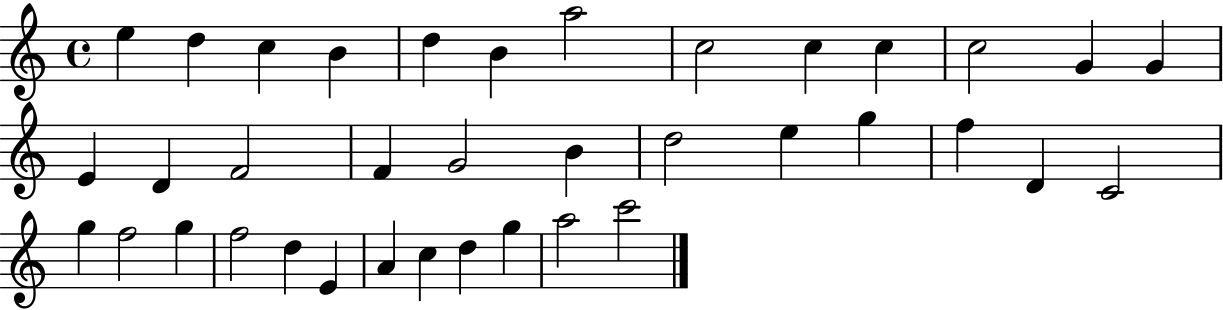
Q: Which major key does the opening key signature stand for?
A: C major